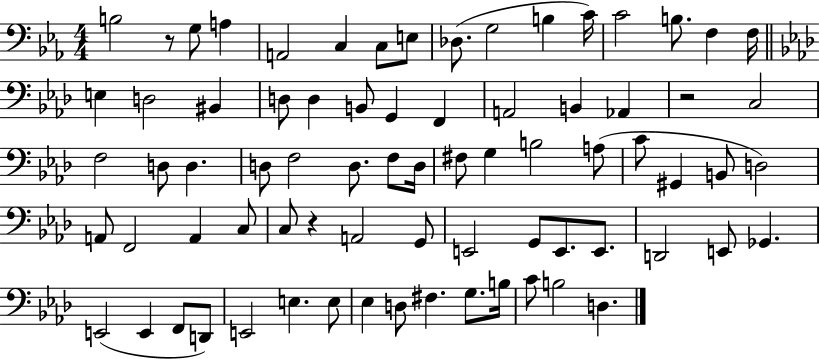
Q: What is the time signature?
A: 4/4